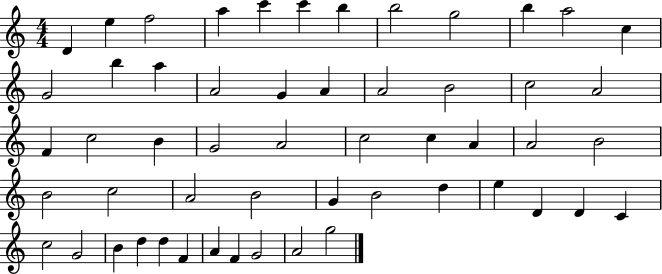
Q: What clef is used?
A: treble